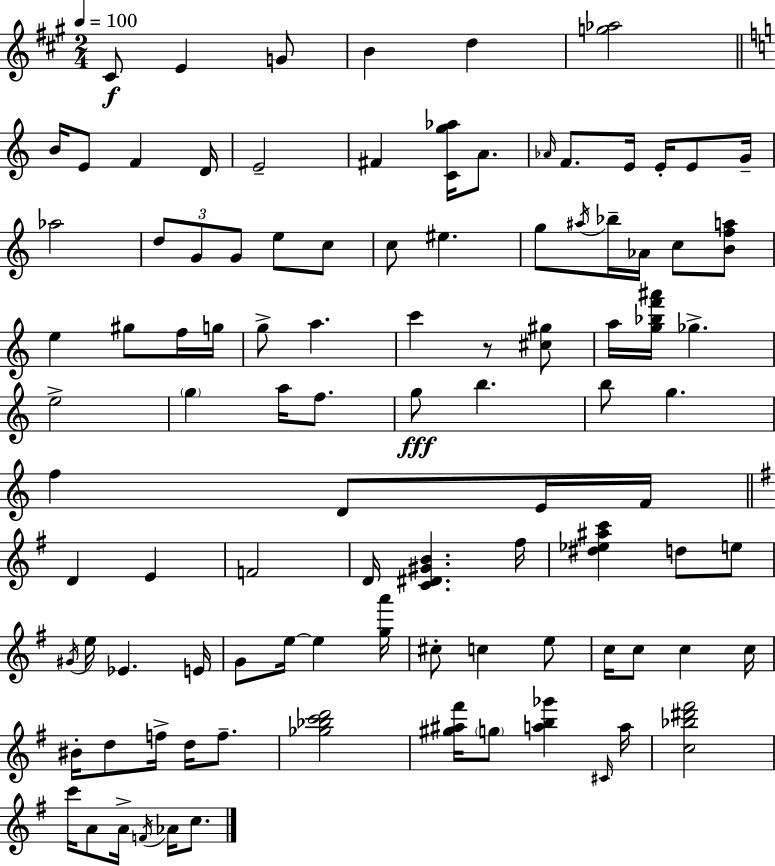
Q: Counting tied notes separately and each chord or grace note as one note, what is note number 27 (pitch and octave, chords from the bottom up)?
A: C5